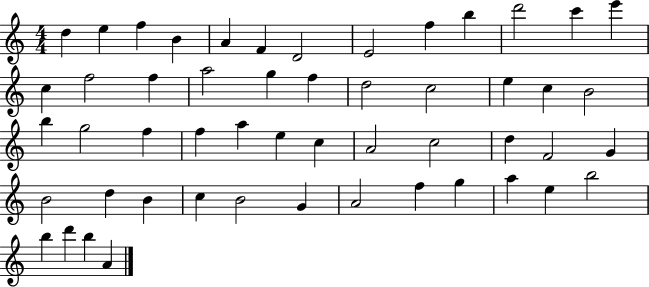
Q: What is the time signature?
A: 4/4